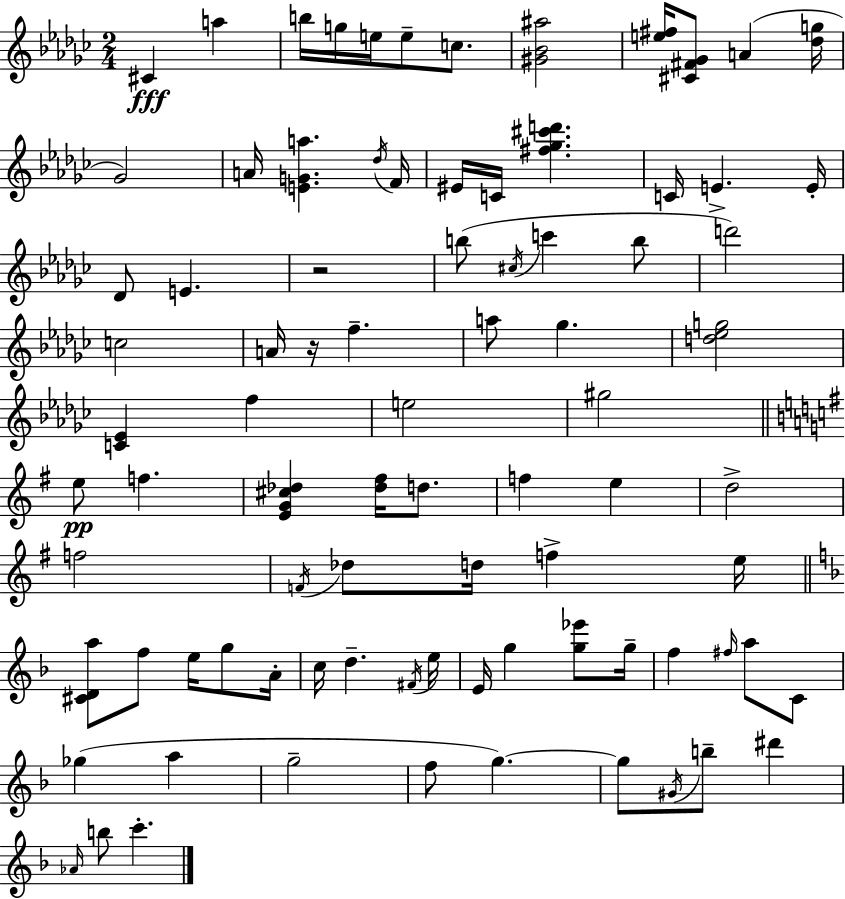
X:1
T:
M:2/4
L:1/8
K:Ebm
!fff!^C2 =a2 | =b/2 =g/2 =e/2 !tenuto!=e =c3/2 | [^GB^a]4 | [=e^f]/2 [^C^FG] (=A2 [d=g]/2 |
G4) | =A/2 [=E=G=a]3 {/d/2} F/2 | ^E/2 =C/2 [^fg^c'=d']3 | =C/2 !accent!=E3 .=E/2 |
D =E3 | z4 | (=b {/^c/2} =c'2 =b | =d'4) |
=c4 | =A/2 z/2 !tenuto!f3 | =a g3 | [=de=g]4 |
[=CE]2 f2 | =e4 | ^g4 ||
K:G
!pp!e =f3 | [EG^c_d]2 [_df]/2 =d3/2 | =f2 e2 | !accent!d4 |
=f4 | {/=F/2} _d =d/2 !accent!=f2 e/2 ||
K:Dm
[^CDa] f e/2 g .A/2 | c/2 !tenuto!d3 {/^F/2} e/2 | E/2 g2 [g_e'] !tenuto!g/2 | f2 {^f/2} a C |
(_g2 a2 | !tenuto!g4 | f g3-) | g {/^G/2} !tenuto!=b ^d'2 |
{_A/2} =b .c'3 |]